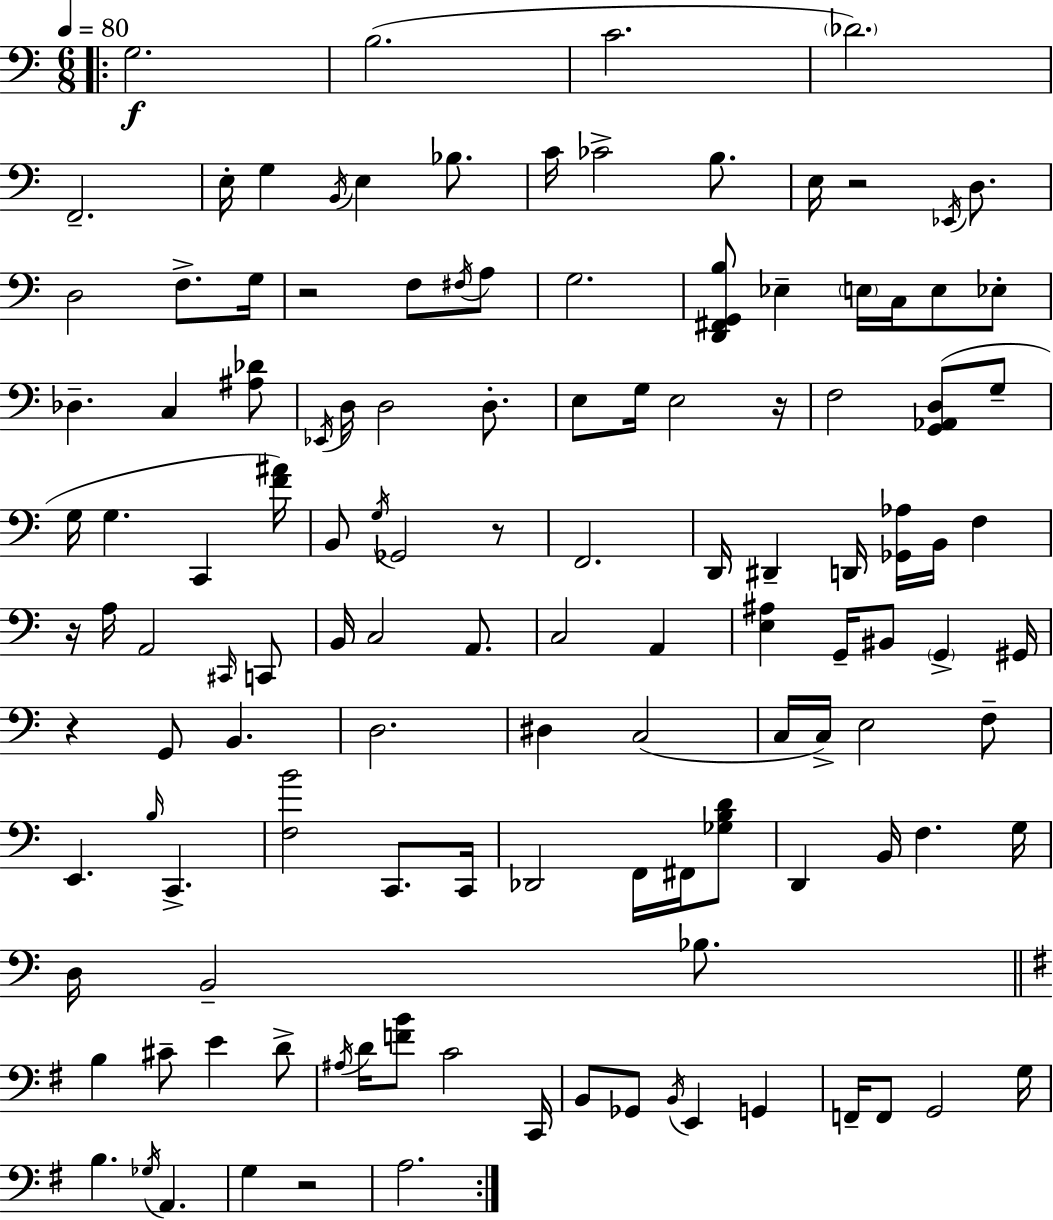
G3/h. B3/h. C4/h. Db4/h. F2/h. E3/s G3/q {B2/s} E3/q Bb3/e. C4/s Cb4/h B3/e. E3/s R/h {Eb2/s} D3/e. D3/h F3/e. G3/s R/h F3/e {F#3/s} A3/e G3/h. [D2,F#2,G2,B3]/e Eb3/q E3/s C3/s E3/e Eb3/e Db3/q. C3/q [A#3,Db4]/e {Eb2/s} D3/s D3/h D3/e. E3/e G3/s E3/h R/s F3/h [G2,Ab2,D3]/e G3/e G3/s G3/q. C2/q [F4,A#4]/s B2/e {G3/s} Gb2/h R/e F2/h. D2/s D#2/q D2/s [Gb2,Ab3]/s B2/s F3/q R/s A3/s A2/h {C#2/s} C2/e B2/s C3/h A2/e. C3/h A2/q [E3,A#3]/q G2/s B#2/e G2/q G#2/s R/q G2/e B2/q. D3/h. D#3/q C3/h C3/s C3/s E3/h F3/e E2/q. {B3/s} C2/q. [F3,B4]/h C2/e. C2/s Db2/h F2/s F#2/s [Gb3,B3,D4]/e D2/q B2/s F3/q. G3/s D3/s B2/h Bb3/e. B3/q C#4/e E4/q D4/e {A#3/s} D4/s [F4,B4]/e C4/h C2/s B2/e Gb2/e {B2/s} E2/q G2/q F2/s F2/e G2/h G3/s B3/q. {Gb3/s} A2/q. G3/q R/h A3/h.